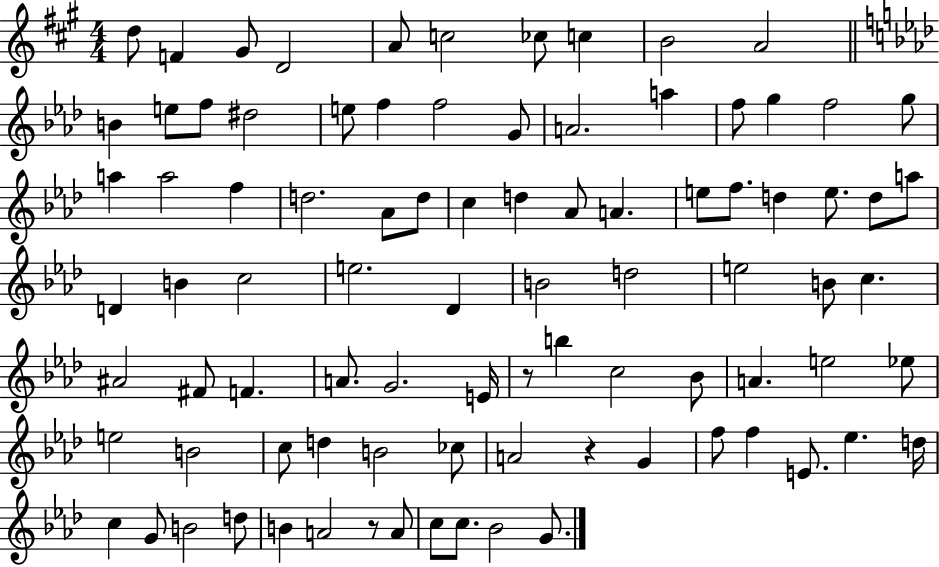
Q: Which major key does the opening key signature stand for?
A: A major